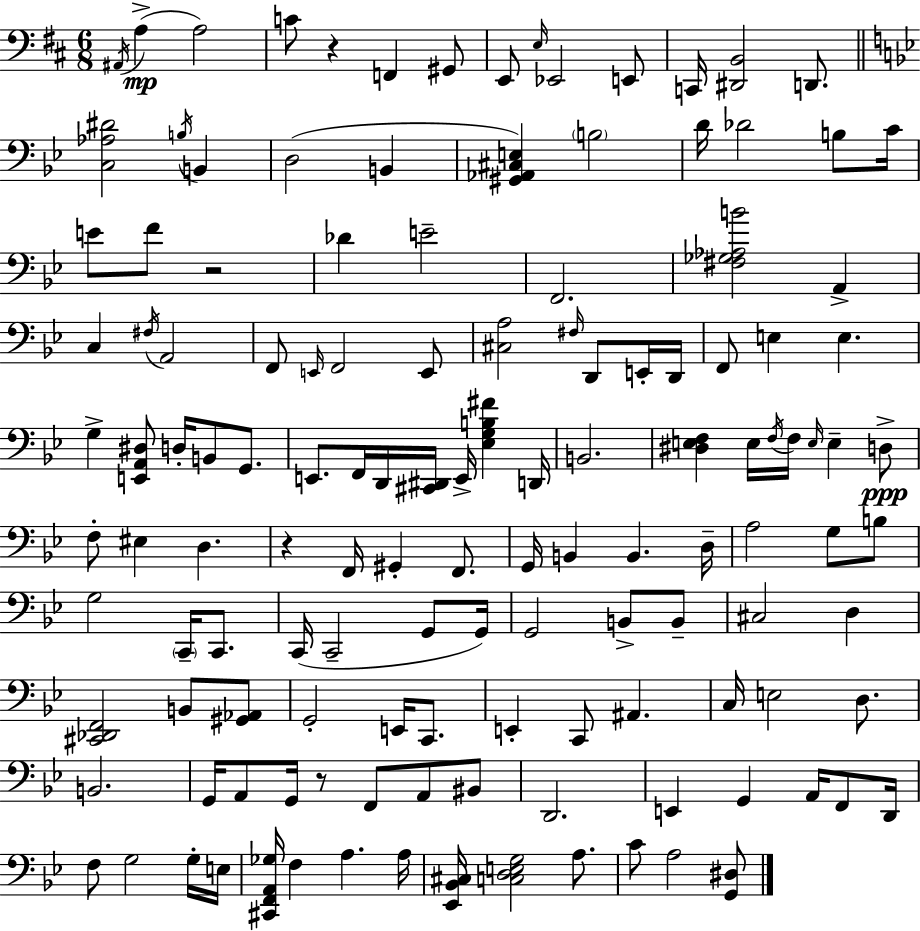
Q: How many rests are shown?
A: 4